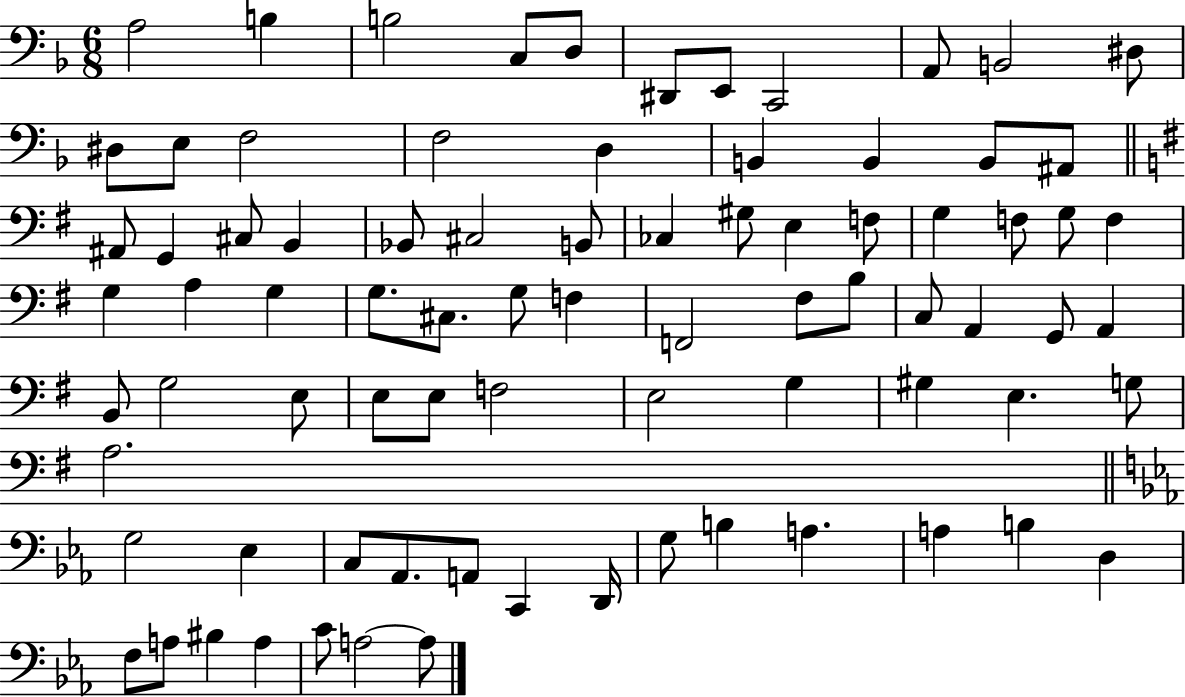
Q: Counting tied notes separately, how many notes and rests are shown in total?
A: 81